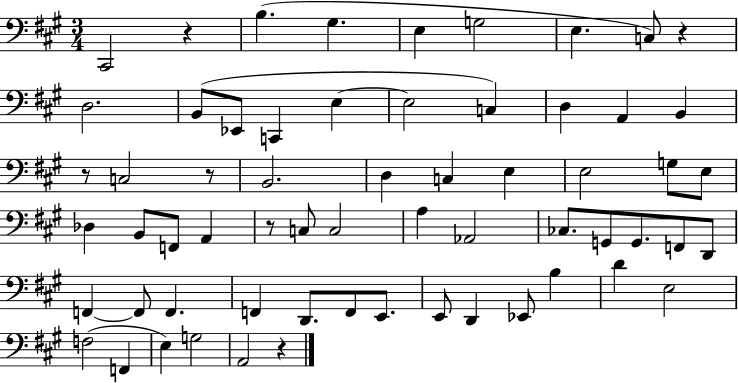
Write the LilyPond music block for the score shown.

{
  \clef bass
  \numericTimeSignature
  \time 3/4
  \key a \major
  cis,2 r4 | b4.( gis4. | e4 g2 | e4. c8) r4 | \break d2. | b,8( ees,8 c,4 e4~ | e2 c4) | d4 a,4 b,4 | \break r8 c2 r8 | b,2. | d4 c4 e4 | e2 g8 e8 | \break des4 b,8 f,8 a,4 | r8 c8 c2 | a4 aes,2 | ces8. g,8 g,8. f,8 d,8 | \break f,4~ f,8 f,4. | f,4 d,8. f,8 e,8. | e,8 d,4 ees,8 b4 | d'4 e2 | \break f2( f,4 | e4) g2 | a,2 r4 | \bar "|."
}